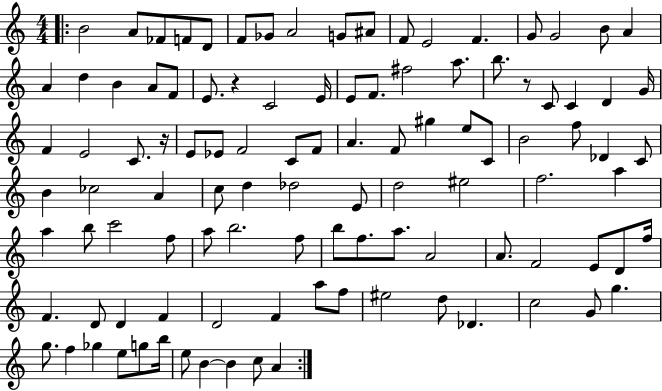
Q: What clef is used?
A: treble